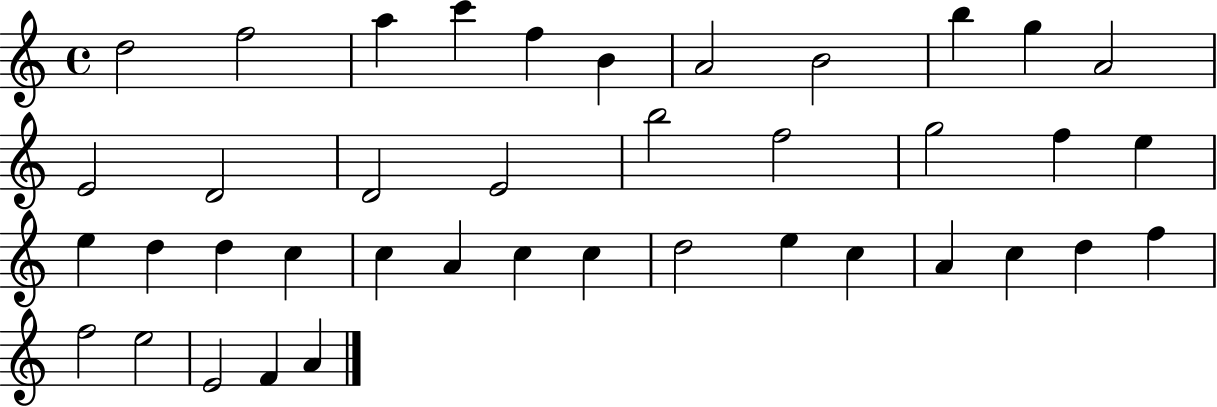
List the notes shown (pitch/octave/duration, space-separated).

D5/h F5/h A5/q C6/q F5/q B4/q A4/h B4/h B5/q G5/q A4/h E4/h D4/h D4/h E4/h B5/h F5/h G5/h F5/q E5/q E5/q D5/q D5/q C5/q C5/q A4/q C5/q C5/q D5/h E5/q C5/q A4/q C5/q D5/q F5/q F5/h E5/h E4/h F4/q A4/q